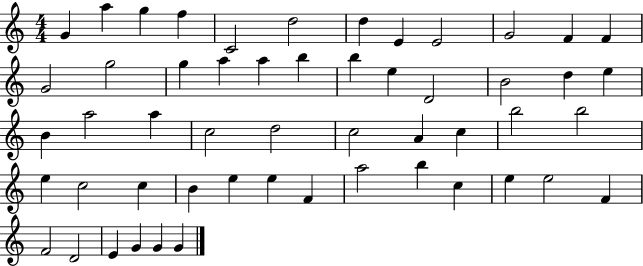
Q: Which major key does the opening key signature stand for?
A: C major